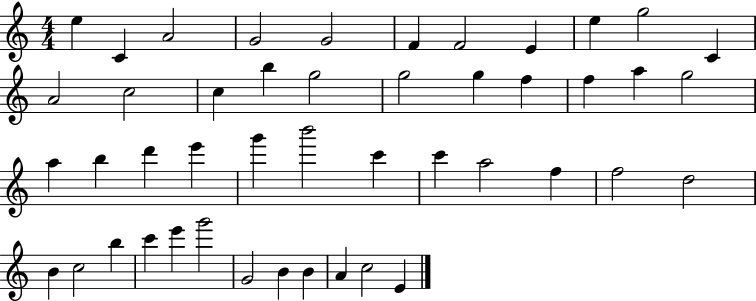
X:1
T:
M:4/4
L:1/8
K:C
e2 C2 A4 | G4 G4 | F2 F4 E2 | e2 g4 C2 |
A4 c4 | c2 b2 g4 | g4 g2 f2 | f2 a2 g4 |
a2 b2 d'2 e'2 | g'2 b'4 c'2 | c'2 a4 f2 | f4 d4 |
B2 c4 b2 | c'2 e'2 g'4 | G4 B2 B2 | A2 c4 E2 |]